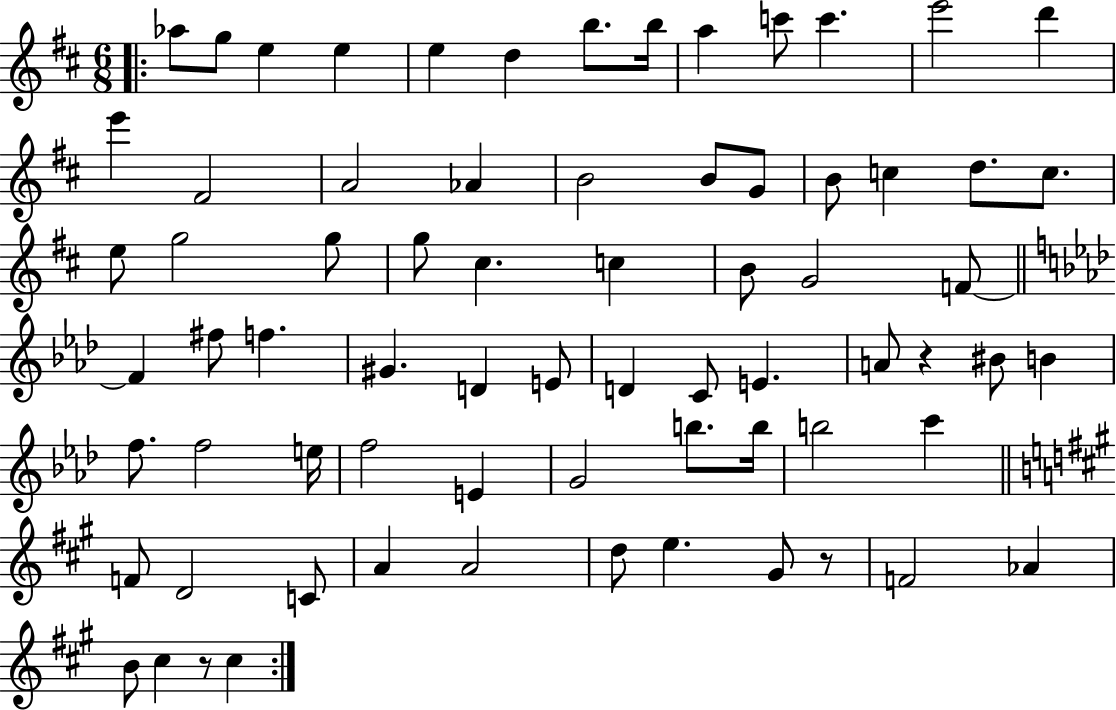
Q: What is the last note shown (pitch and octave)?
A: C#5